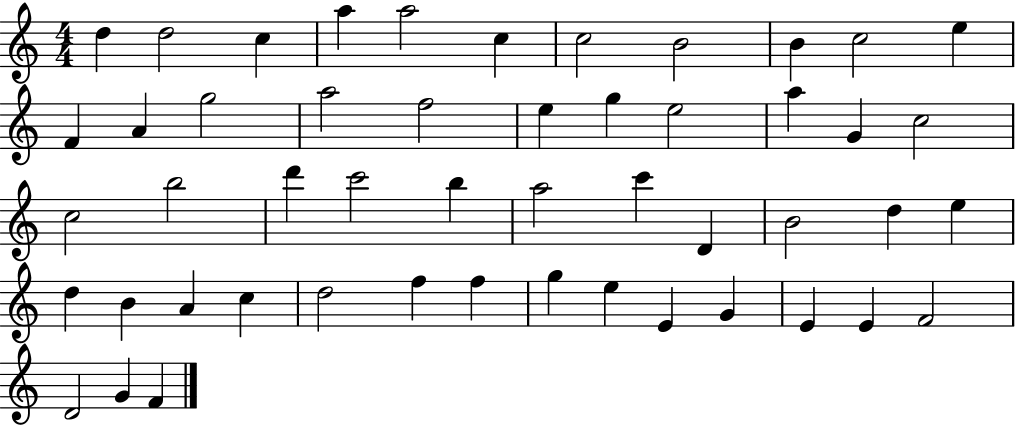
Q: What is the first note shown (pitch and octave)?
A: D5